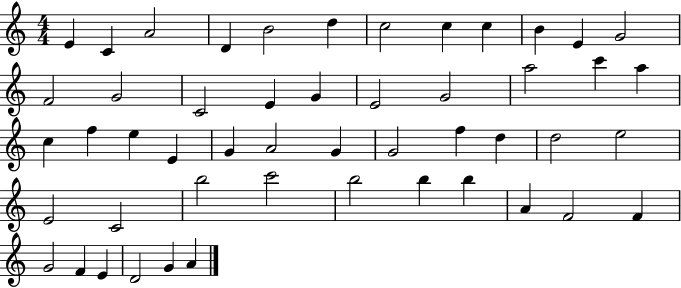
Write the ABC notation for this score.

X:1
T:
M:4/4
L:1/8
K:C
E2 C2 A4 | D2 B4 d2 | c4 c2 c2 | B2 E2 G4 |
F4 G4 | C4 E2 G2 | E4 G4 | a4 c'2 a2 |
c2 f2 e2 E2 | G2 A4 G2 | G4 f2 d2 | d4 e4 |
E4 C4 | b4 c'4 | b4 b2 b2 | A2 F4 F2 |
G4 F2 E2 | D4 G2 A2 |]